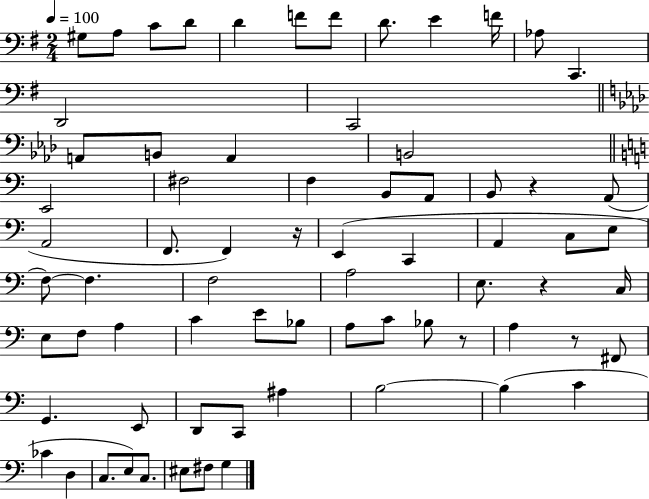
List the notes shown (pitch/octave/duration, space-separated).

G#3/e A3/e C4/e D4/e D4/q F4/e F4/e D4/e. E4/q F4/s Ab3/e C2/q. D2/h C2/h A2/e B2/e A2/q B2/h E2/h F#3/h F3/q B2/e A2/e B2/e R/q A2/e A2/h F2/e. F2/q R/s E2/q C2/q A2/q C3/e E3/e F3/e F3/q. F3/h A3/h E3/e. R/q C3/s E3/e F3/e A3/q C4/q E4/e Bb3/e A3/e C4/e Bb3/e R/e A3/q R/e F#2/e G2/q. E2/e D2/e C2/e A#3/q B3/h B3/q C4/q Cb4/q D3/q C3/e. E3/e C3/e. E#3/e F#3/e G3/q